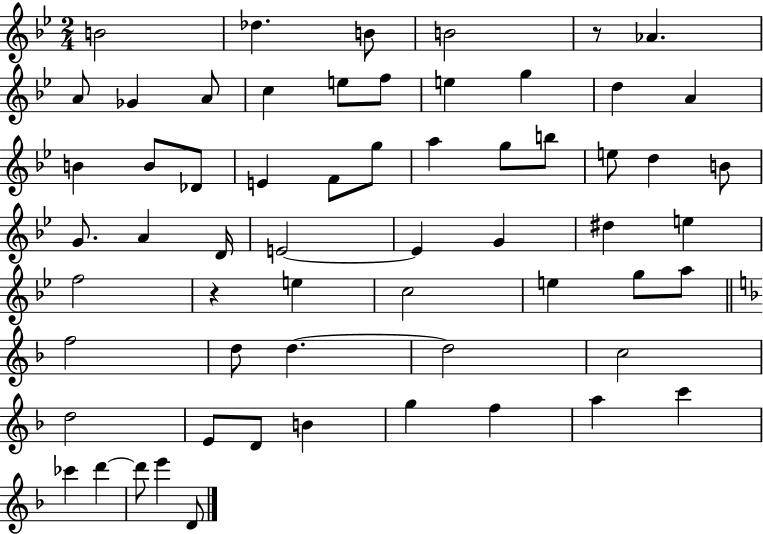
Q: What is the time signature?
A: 2/4